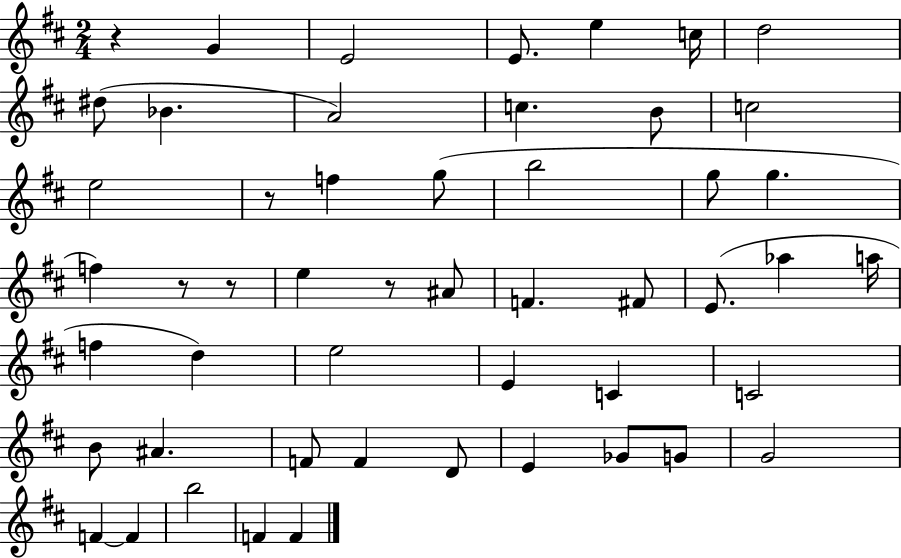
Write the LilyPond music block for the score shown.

{
  \clef treble
  \numericTimeSignature
  \time 2/4
  \key d \major
  r4 g'4 | e'2 | e'8. e''4 c''16 | d''2 | \break dis''8( bes'4. | a'2) | c''4. b'8 | c''2 | \break e''2 | r8 f''4 g''8( | b''2 | g''8 g''4. | \break f''4) r8 r8 | e''4 r8 ais'8 | f'4. fis'8 | e'8.( aes''4 a''16 | \break f''4 d''4) | e''2 | e'4 c'4 | c'2 | \break b'8 ais'4. | f'8 f'4 d'8 | e'4 ges'8 g'8 | g'2 | \break f'4~ f'4 | b''2 | f'4 f'4 | \bar "|."
}